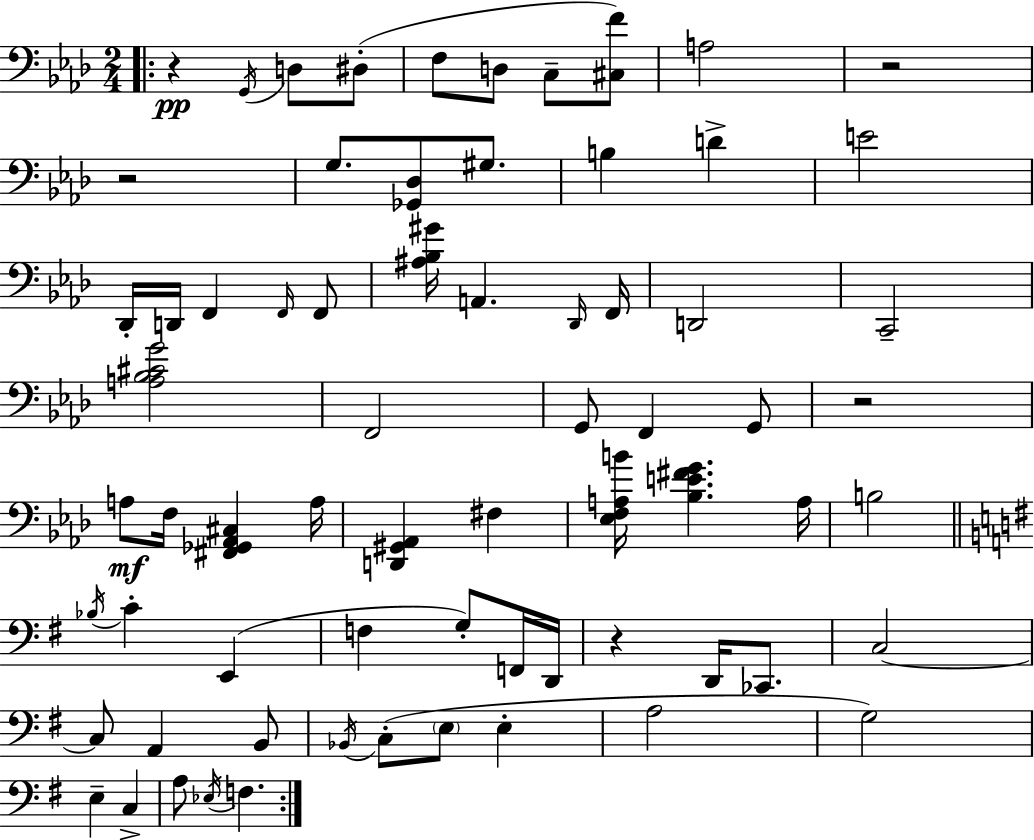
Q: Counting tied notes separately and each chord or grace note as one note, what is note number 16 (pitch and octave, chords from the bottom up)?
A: D2